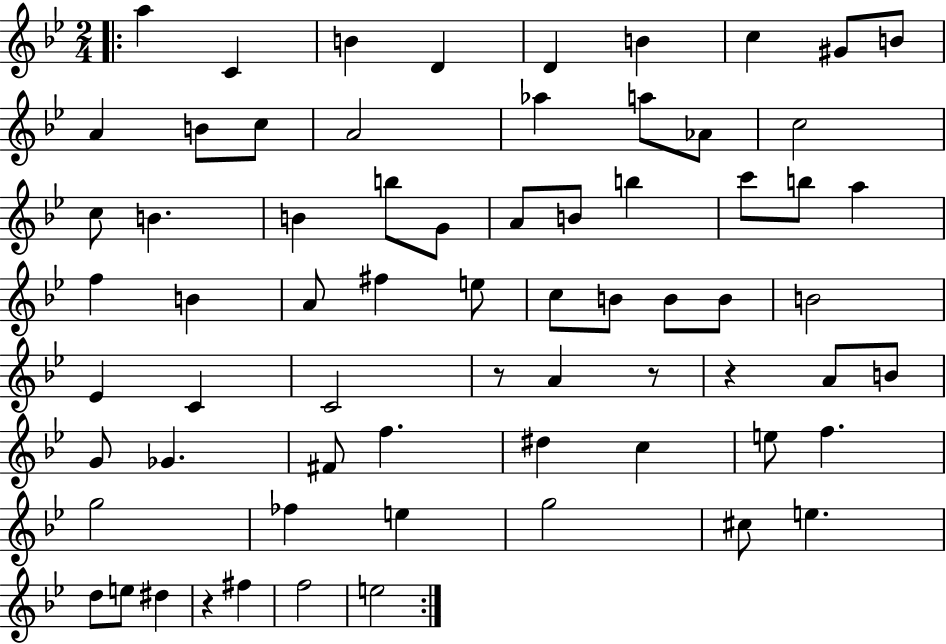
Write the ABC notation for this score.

X:1
T:
M:2/4
L:1/8
K:Bb
|: a2 C2 | =B2 D2 | D2 =B2 | c2 ^G =B |
A2 =B c | A4 | _a2 =a _A | c4 |
c =B3 | =B2 =b G | A =B =b2 | c' =b a2 |
f2 =B2 | A ^f2 =e | c =B =B =B | =B4 |
E2 C2 | C4 | z A2 z | z2 A =B |
G _G3 | ^F =f3 | ^d2 c2 | =e f3 |
g4 | _f2 =e2 | g4 | ^c =e3 |
d =e ^d2 | z2 ^f2 | f4 | =e4 :|